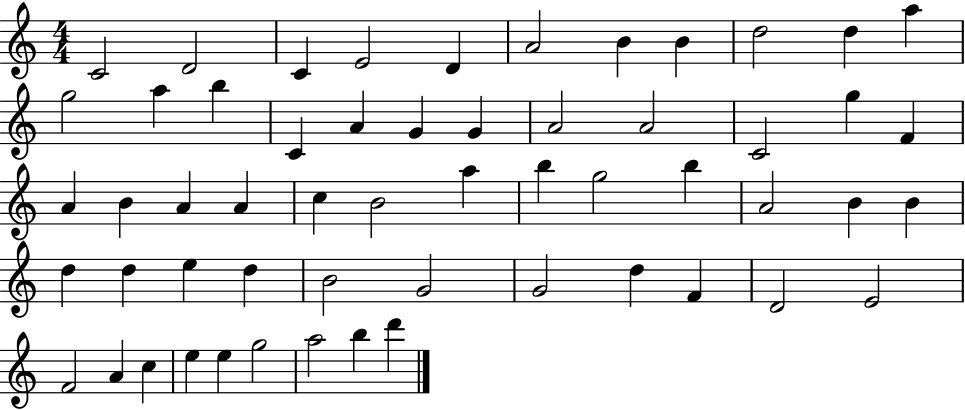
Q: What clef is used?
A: treble